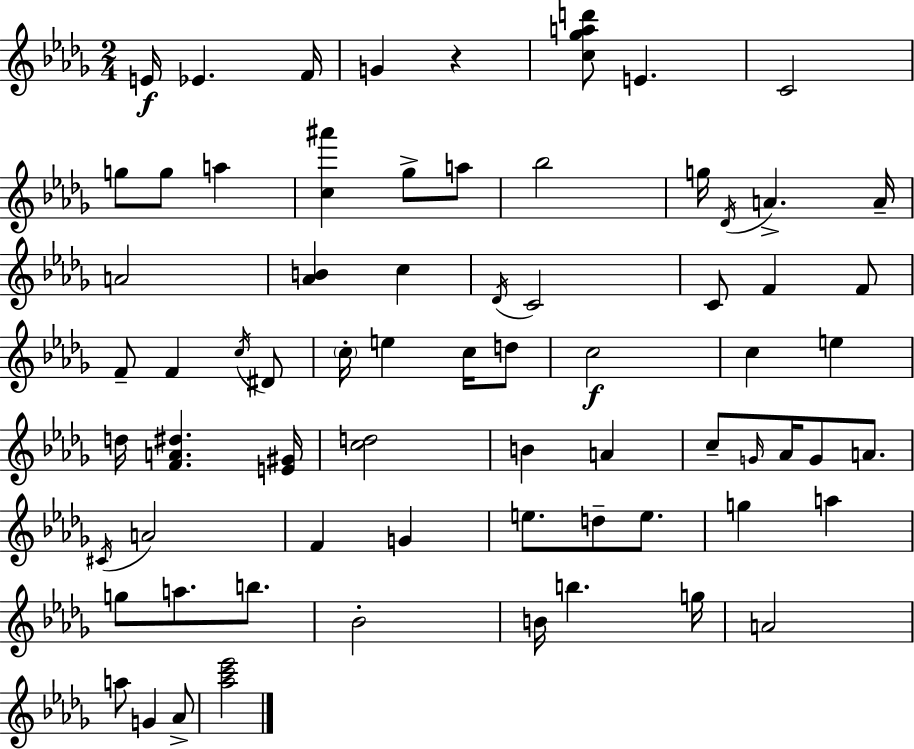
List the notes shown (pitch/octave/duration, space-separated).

E4/s Eb4/q. F4/s G4/q R/q [C5,Gb5,A5,D6]/e E4/q. C4/h G5/e G5/e A5/q [C5,A#6]/q Gb5/e A5/e Bb5/h G5/s {Db4/s} A4/q. A4/s A4/h [Ab4,B4]/q C5/q {Db4/s} C4/h C4/e F4/q F4/e F4/e F4/q {C5/s} D#4/e C5/s E5/q C5/s D5/e C5/h C5/q E5/q D5/s [F4,A4,D#5]/q. [E4,G#4]/s [C5,D5]/h B4/q A4/q C5/e {G4/s} Ab4/s G4/e A4/e. {C#4/s} A4/h F4/q G4/q E5/e. D5/e E5/e. G5/q A5/q G5/e A5/e. B5/e. Bb4/h B4/s B5/q. G5/s A4/h A5/e G4/q Ab4/e [Ab5,C6,Eb6]/h